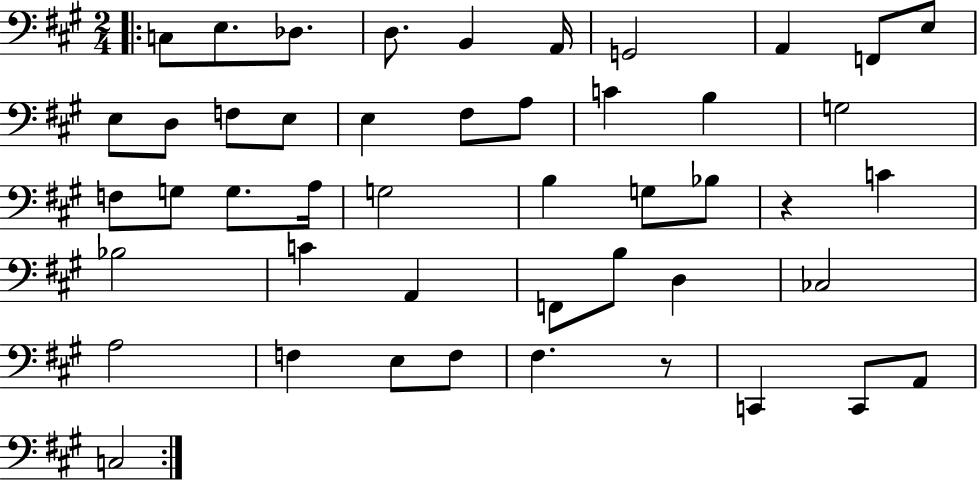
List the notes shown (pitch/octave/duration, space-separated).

C3/e E3/e. Db3/e. D3/e. B2/q A2/s G2/h A2/q F2/e E3/e E3/e D3/e F3/e E3/e E3/q F#3/e A3/e C4/q B3/q G3/h F3/e G3/e G3/e. A3/s G3/h B3/q G3/e Bb3/e R/q C4/q Bb3/h C4/q A2/q F2/e B3/e D3/q Cb3/h A3/h F3/q E3/e F3/e F#3/q. R/e C2/q C2/e A2/e C3/h